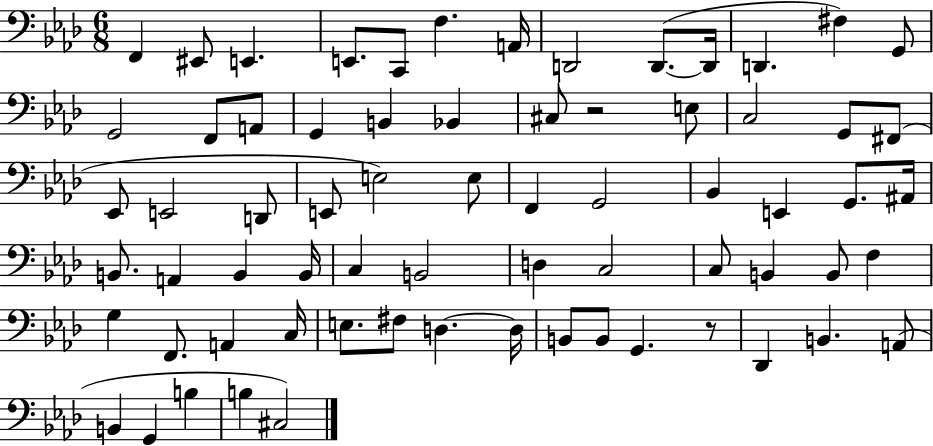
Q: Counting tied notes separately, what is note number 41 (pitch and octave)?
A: C3